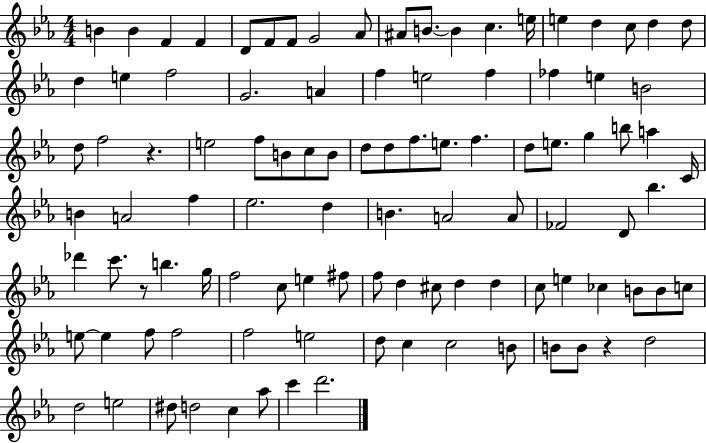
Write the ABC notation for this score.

X:1
T:
M:4/4
L:1/8
K:Eb
=B2 =B2 F2 F2 | D F F G4 A | ^A =B3/2- =B2 c3 =e/2 | =e2 d2 c d2 d |
d2 =e2 f4 | G6 =A2 | f2 =e4 f2 | _f2 =e2 =B4 |
d f4 z3 | =e4 f =B c =B | d d f3/2 =e3/2 f3 | d =e3/2 g2 =b =a2 C/2 |
=B2 =A4 f2 | e6 d2 | =B3 =A4 =A | _F4 D b3 |
_d'2 c'3/2 z =b3 g/2 | f4 c =e2 ^f | f d2 ^c d2 d2 | c =e2 _c2 =B =B =c |
=e- =e2 f f4 | f4 =e4 | d c2 c4 =B | =B =B z2 d4 |
d4 =e4 | ^d =d4 c2 a | c'2 d'6 |]